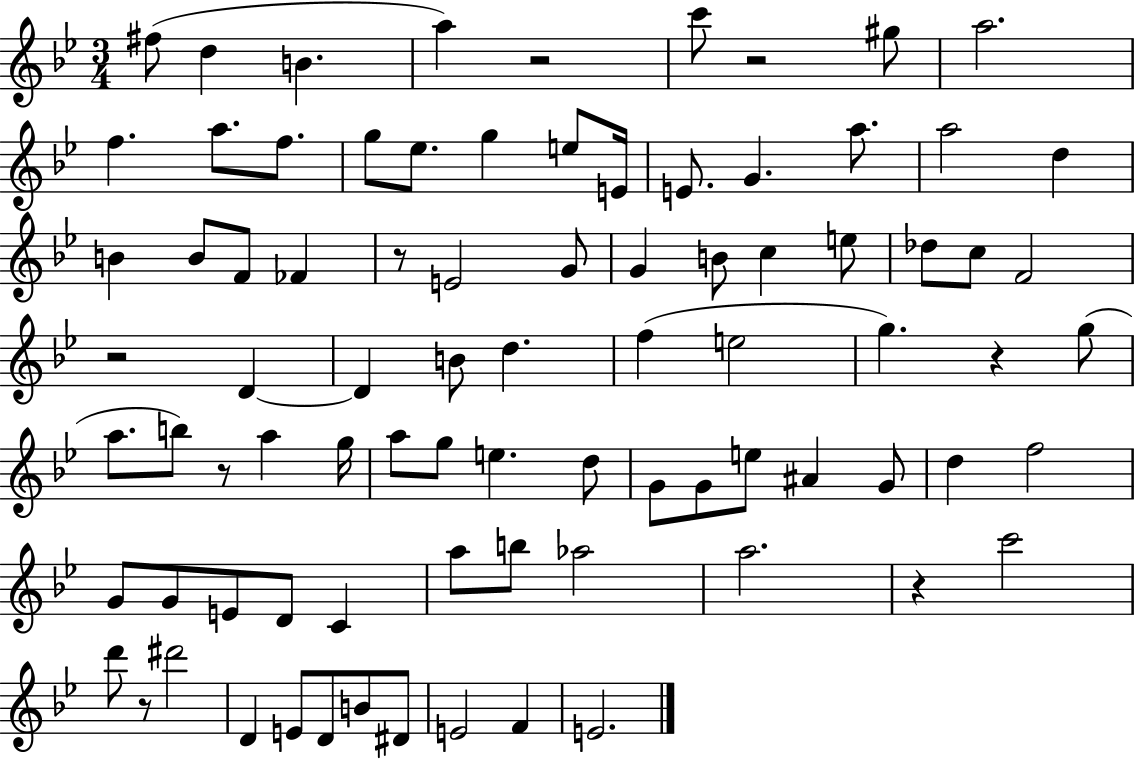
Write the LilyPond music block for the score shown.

{
  \clef treble
  \numericTimeSignature
  \time 3/4
  \key bes \major
  fis''8( d''4 b'4. | a''4) r2 | c'''8 r2 gis''8 | a''2. | \break f''4. a''8. f''8. | g''8 ees''8. g''4 e''8 e'16 | e'8. g'4. a''8. | a''2 d''4 | \break b'4 b'8 f'8 fes'4 | r8 e'2 g'8 | g'4 b'8 c''4 e''8 | des''8 c''8 f'2 | \break r2 d'4~ | d'4 b'8 d''4. | f''4( e''2 | g''4.) r4 g''8( | \break a''8. b''8) r8 a''4 g''16 | a''8 g''8 e''4. d''8 | g'8 g'8 e''8 ais'4 g'8 | d''4 f''2 | \break g'8 g'8 e'8 d'8 c'4 | a''8 b''8 aes''2 | a''2. | r4 c'''2 | \break d'''8 r8 dis'''2 | d'4 e'8 d'8 b'8 dis'8 | e'2 f'4 | e'2. | \break \bar "|."
}